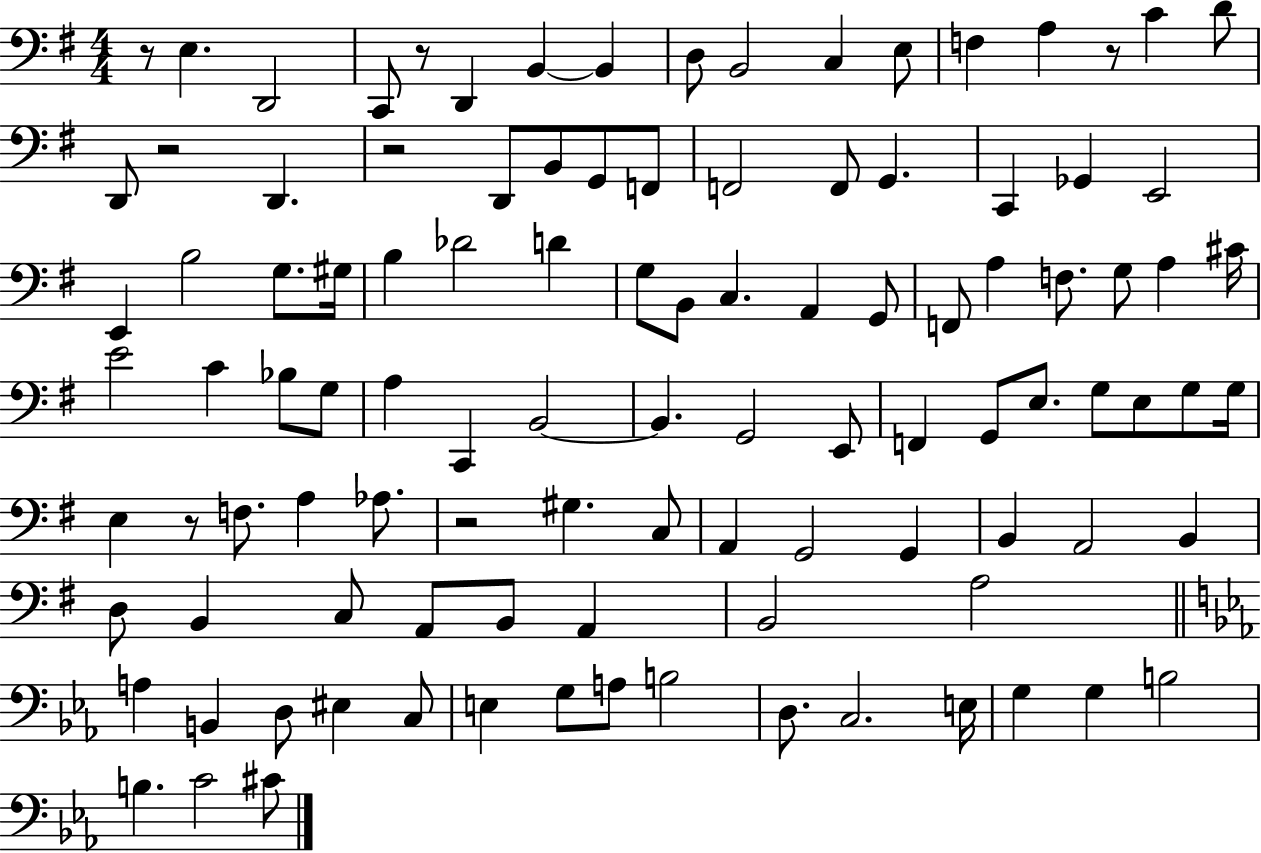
R/e E3/q. D2/h C2/e R/e D2/q B2/q B2/q D3/e B2/h C3/q E3/e F3/q A3/q R/e C4/q D4/e D2/e R/h D2/q. R/h D2/e B2/e G2/e F2/e F2/h F2/e G2/q. C2/q Gb2/q E2/h E2/q B3/h G3/e. G#3/s B3/q Db4/h D4/q G3/e B2/e C3/q. A2/q G2/e F2/e A3/q F3/e. G3/e A3/q C#4/s E4/h C4/q Bb3/e G3/e A3/q C2/q B2/h B2/q. G2/h E2/e F2/q G2/e E3/e. G3/e E3/e G3/e G3/s E3/q R/e F3/e. A3/q Ab3/e. R/h G#3/q. C3/e A2/q G2/h G2/q B2/q A2/h B2/q D3/e B2/q C3/e A2/e B2/e A2/q B2/h A3/h A3/q B2/q D3/e E#3/q C3/e E3/q G3/e A3/e B3/h D3/e. C3/h. E3/s G3/q G3/q B3/h B3/q. C4/h C#4/e